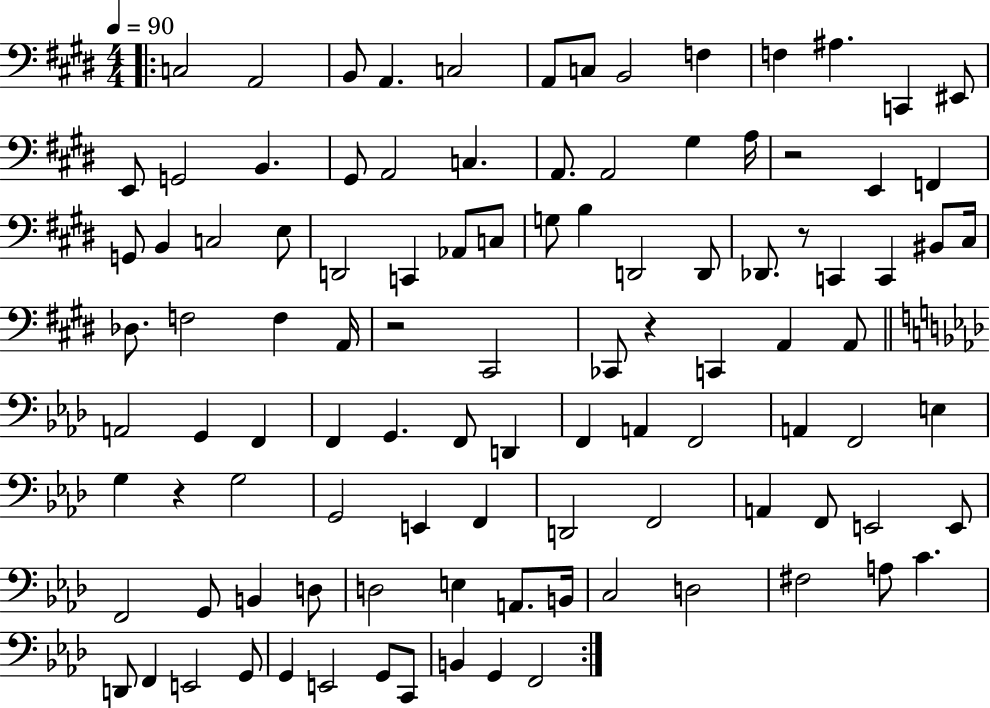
C3/h A2/h B2/e A2/q. C3/h A2/e C3/e B2/h F3/q F3/q A#3/q. C2/q E#2/e E2/e G2/h B2/q. G#2/e A2/h C3/q. A2/e. A2/h G#3/q A3/s R/h E2/q F2/q G2/e B2/q C3/h E3/e D2/h C2/q Ab2/e C3/e G3/e B3/q D2/h D2/e Db2/e. R/e C2/q C2/q B#2/e C#3/s Db3/e. F3/h F3/q A2/s R/h C#2/h Cb2/e R/q C2/q A2/q A2/e A2/h G2/q F2/q F2/q G2/q. F2/e D2/q F2/q A2/q F2/h A2/q F2/h E3/q G3/q R/q G3/h G2/h E2/q F2/q D2/h F2/h A2/q F2/e E2/h E2/e F2/h G2/e B2/q D3/e D3/h E3/q A2/e. B2/s C3/h D3/h F#3/h A3/e C4/q. D2/e F2/q E2/h G2/e G2/q E2/h G2/e C2/e B2/q G2/q F2/h